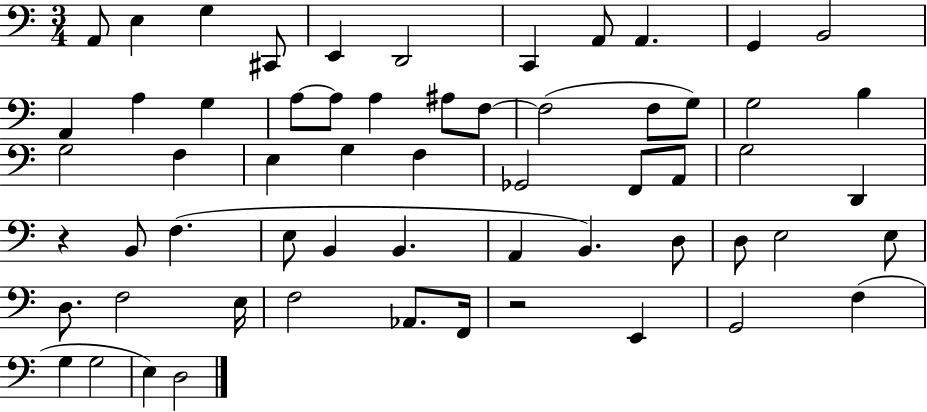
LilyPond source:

{
  \clef bass
  \numericTimeSignature
  \time 3/4
  \key c \major
  a,8 e4 g4 cis,8 | e,4 d,2 | c,4 a,8 a,4. | g,4 b,2 | \break a,4 a4 g4 | a8~ a8 a4 ais8 f8~ | f2( f8 g8) | g2 b4 | \break g2 f4 | e4 g4 f4 | ges,2 f,8 a,8 | g2 d,4 | \break r4 b,8 f4.( | e8 b,4 b,4. | a,4 b,4.) d8 | d8 e2 e8 | \break d8. f2 e16 | f2 aes,8. f,16 | r2 e,4 | g,2 f4( | \break g4 g2 | e4) d2 | \bar "|."
}